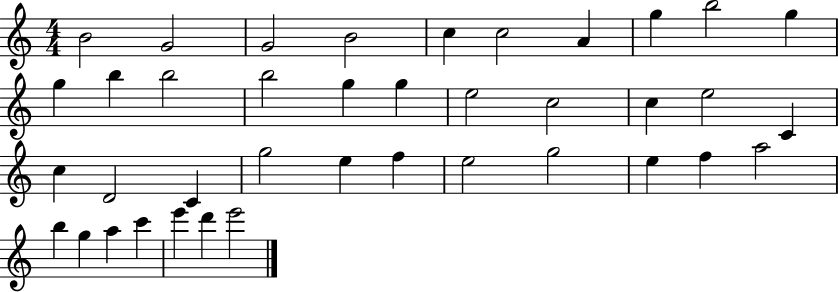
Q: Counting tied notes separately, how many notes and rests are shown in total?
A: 39